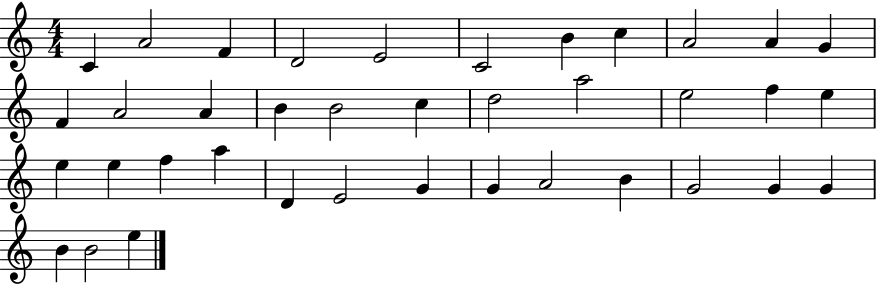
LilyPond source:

{
  \clef treble
  \numericTimeSignature
  \time 4/4
  \key c \major
  c'4 a'2 f'4 | d'2 e'2 | c'2 b'4 c''4 | a'2 a'4 g'4 | \break f'4 a'2 a'4 | b'4 b'2 c''4 | d''2 a''2 | e''2 f''4 e''4 | \break e''4 e''4 f''4 a''4 | d'4 e'2 g'4 | g'4 a'2 b'4 | g'2 g'4 g'4 | \break b'4 b'2 e''4 | \bar "|."
}